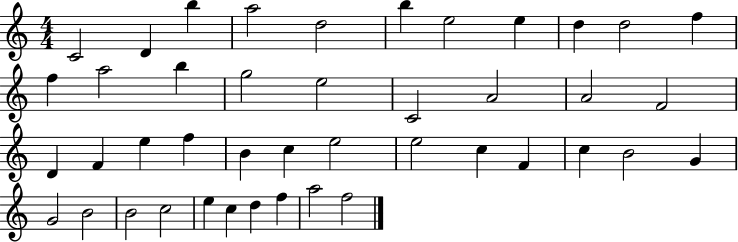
C4/h D4/q B5/q A5/h D5/h B5/q E5/h E5/q D5/q D5/h F5/q F5/q A5/h B5/q G5/h E5/h C4/h A4/h A4/h F4/h D4/q F4/q E5/q F5/q B4/q C5/q E5/h E5/h C5/q F4/q C5/q B4/h G4/q G4/h B4/h B4/h C5/h E5/q C5/q D5/q F5/q A5/h F5/h